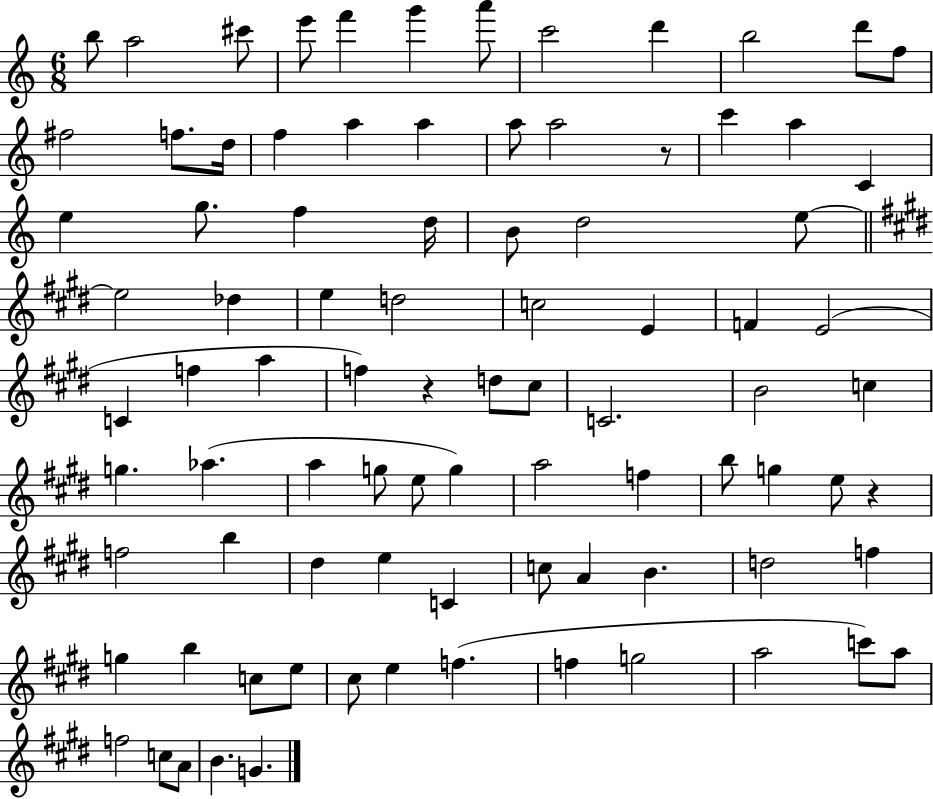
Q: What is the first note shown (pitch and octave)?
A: B5